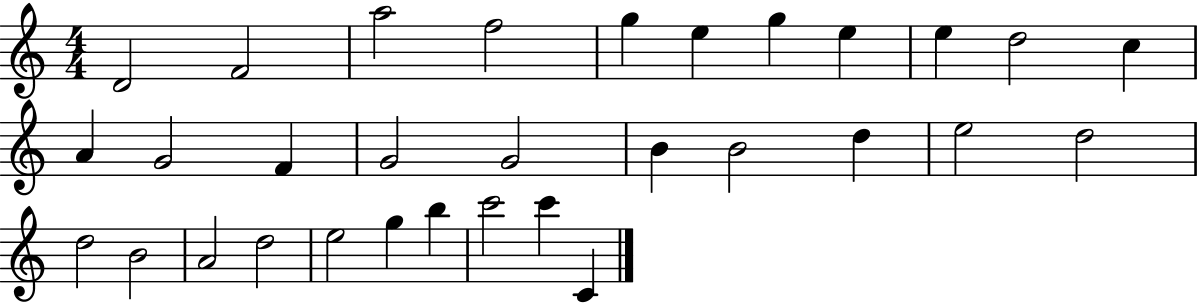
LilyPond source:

{
  \clef treble
  \numericTimeSignature
  \time 4/4
  \key c \major
  d'2 f'2 | a''2 f''2 | g''4 e''4 g''4 e''4 | e''4 d''2 c''4 | \break a'4 g'2 f'4 | g'2 g'2 | b'4 b'2 d''4 | e''2 d''2 | \break d''2 b'2 | a'2 d''2 | e''2 g''4 b''4 | c'''2 c'''4 c'4 | \break \bar "|."
}